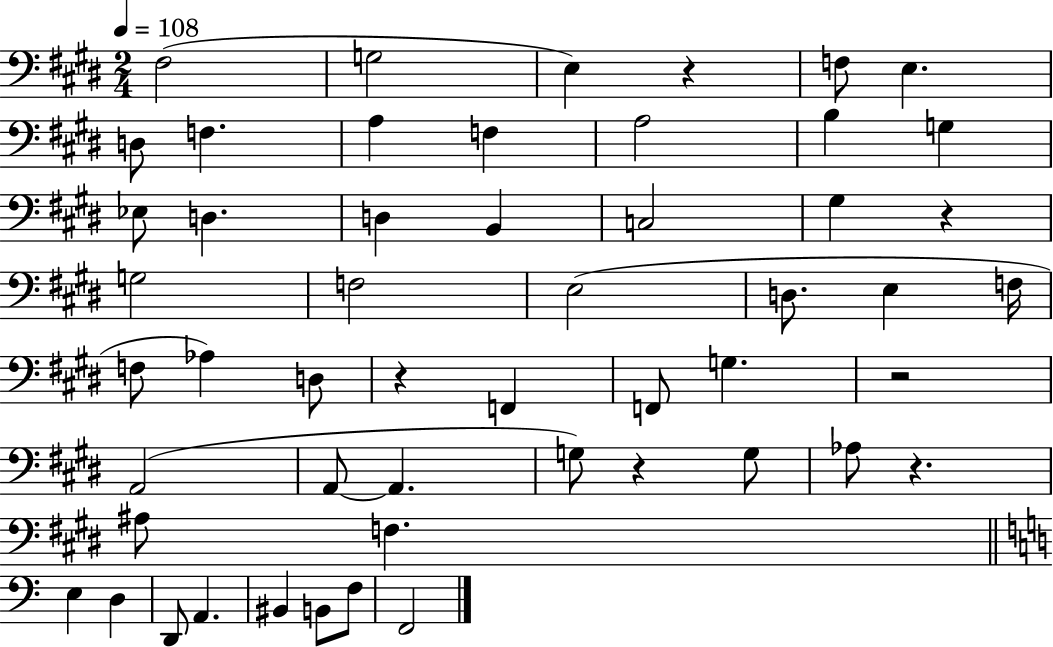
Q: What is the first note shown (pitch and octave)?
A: F#3